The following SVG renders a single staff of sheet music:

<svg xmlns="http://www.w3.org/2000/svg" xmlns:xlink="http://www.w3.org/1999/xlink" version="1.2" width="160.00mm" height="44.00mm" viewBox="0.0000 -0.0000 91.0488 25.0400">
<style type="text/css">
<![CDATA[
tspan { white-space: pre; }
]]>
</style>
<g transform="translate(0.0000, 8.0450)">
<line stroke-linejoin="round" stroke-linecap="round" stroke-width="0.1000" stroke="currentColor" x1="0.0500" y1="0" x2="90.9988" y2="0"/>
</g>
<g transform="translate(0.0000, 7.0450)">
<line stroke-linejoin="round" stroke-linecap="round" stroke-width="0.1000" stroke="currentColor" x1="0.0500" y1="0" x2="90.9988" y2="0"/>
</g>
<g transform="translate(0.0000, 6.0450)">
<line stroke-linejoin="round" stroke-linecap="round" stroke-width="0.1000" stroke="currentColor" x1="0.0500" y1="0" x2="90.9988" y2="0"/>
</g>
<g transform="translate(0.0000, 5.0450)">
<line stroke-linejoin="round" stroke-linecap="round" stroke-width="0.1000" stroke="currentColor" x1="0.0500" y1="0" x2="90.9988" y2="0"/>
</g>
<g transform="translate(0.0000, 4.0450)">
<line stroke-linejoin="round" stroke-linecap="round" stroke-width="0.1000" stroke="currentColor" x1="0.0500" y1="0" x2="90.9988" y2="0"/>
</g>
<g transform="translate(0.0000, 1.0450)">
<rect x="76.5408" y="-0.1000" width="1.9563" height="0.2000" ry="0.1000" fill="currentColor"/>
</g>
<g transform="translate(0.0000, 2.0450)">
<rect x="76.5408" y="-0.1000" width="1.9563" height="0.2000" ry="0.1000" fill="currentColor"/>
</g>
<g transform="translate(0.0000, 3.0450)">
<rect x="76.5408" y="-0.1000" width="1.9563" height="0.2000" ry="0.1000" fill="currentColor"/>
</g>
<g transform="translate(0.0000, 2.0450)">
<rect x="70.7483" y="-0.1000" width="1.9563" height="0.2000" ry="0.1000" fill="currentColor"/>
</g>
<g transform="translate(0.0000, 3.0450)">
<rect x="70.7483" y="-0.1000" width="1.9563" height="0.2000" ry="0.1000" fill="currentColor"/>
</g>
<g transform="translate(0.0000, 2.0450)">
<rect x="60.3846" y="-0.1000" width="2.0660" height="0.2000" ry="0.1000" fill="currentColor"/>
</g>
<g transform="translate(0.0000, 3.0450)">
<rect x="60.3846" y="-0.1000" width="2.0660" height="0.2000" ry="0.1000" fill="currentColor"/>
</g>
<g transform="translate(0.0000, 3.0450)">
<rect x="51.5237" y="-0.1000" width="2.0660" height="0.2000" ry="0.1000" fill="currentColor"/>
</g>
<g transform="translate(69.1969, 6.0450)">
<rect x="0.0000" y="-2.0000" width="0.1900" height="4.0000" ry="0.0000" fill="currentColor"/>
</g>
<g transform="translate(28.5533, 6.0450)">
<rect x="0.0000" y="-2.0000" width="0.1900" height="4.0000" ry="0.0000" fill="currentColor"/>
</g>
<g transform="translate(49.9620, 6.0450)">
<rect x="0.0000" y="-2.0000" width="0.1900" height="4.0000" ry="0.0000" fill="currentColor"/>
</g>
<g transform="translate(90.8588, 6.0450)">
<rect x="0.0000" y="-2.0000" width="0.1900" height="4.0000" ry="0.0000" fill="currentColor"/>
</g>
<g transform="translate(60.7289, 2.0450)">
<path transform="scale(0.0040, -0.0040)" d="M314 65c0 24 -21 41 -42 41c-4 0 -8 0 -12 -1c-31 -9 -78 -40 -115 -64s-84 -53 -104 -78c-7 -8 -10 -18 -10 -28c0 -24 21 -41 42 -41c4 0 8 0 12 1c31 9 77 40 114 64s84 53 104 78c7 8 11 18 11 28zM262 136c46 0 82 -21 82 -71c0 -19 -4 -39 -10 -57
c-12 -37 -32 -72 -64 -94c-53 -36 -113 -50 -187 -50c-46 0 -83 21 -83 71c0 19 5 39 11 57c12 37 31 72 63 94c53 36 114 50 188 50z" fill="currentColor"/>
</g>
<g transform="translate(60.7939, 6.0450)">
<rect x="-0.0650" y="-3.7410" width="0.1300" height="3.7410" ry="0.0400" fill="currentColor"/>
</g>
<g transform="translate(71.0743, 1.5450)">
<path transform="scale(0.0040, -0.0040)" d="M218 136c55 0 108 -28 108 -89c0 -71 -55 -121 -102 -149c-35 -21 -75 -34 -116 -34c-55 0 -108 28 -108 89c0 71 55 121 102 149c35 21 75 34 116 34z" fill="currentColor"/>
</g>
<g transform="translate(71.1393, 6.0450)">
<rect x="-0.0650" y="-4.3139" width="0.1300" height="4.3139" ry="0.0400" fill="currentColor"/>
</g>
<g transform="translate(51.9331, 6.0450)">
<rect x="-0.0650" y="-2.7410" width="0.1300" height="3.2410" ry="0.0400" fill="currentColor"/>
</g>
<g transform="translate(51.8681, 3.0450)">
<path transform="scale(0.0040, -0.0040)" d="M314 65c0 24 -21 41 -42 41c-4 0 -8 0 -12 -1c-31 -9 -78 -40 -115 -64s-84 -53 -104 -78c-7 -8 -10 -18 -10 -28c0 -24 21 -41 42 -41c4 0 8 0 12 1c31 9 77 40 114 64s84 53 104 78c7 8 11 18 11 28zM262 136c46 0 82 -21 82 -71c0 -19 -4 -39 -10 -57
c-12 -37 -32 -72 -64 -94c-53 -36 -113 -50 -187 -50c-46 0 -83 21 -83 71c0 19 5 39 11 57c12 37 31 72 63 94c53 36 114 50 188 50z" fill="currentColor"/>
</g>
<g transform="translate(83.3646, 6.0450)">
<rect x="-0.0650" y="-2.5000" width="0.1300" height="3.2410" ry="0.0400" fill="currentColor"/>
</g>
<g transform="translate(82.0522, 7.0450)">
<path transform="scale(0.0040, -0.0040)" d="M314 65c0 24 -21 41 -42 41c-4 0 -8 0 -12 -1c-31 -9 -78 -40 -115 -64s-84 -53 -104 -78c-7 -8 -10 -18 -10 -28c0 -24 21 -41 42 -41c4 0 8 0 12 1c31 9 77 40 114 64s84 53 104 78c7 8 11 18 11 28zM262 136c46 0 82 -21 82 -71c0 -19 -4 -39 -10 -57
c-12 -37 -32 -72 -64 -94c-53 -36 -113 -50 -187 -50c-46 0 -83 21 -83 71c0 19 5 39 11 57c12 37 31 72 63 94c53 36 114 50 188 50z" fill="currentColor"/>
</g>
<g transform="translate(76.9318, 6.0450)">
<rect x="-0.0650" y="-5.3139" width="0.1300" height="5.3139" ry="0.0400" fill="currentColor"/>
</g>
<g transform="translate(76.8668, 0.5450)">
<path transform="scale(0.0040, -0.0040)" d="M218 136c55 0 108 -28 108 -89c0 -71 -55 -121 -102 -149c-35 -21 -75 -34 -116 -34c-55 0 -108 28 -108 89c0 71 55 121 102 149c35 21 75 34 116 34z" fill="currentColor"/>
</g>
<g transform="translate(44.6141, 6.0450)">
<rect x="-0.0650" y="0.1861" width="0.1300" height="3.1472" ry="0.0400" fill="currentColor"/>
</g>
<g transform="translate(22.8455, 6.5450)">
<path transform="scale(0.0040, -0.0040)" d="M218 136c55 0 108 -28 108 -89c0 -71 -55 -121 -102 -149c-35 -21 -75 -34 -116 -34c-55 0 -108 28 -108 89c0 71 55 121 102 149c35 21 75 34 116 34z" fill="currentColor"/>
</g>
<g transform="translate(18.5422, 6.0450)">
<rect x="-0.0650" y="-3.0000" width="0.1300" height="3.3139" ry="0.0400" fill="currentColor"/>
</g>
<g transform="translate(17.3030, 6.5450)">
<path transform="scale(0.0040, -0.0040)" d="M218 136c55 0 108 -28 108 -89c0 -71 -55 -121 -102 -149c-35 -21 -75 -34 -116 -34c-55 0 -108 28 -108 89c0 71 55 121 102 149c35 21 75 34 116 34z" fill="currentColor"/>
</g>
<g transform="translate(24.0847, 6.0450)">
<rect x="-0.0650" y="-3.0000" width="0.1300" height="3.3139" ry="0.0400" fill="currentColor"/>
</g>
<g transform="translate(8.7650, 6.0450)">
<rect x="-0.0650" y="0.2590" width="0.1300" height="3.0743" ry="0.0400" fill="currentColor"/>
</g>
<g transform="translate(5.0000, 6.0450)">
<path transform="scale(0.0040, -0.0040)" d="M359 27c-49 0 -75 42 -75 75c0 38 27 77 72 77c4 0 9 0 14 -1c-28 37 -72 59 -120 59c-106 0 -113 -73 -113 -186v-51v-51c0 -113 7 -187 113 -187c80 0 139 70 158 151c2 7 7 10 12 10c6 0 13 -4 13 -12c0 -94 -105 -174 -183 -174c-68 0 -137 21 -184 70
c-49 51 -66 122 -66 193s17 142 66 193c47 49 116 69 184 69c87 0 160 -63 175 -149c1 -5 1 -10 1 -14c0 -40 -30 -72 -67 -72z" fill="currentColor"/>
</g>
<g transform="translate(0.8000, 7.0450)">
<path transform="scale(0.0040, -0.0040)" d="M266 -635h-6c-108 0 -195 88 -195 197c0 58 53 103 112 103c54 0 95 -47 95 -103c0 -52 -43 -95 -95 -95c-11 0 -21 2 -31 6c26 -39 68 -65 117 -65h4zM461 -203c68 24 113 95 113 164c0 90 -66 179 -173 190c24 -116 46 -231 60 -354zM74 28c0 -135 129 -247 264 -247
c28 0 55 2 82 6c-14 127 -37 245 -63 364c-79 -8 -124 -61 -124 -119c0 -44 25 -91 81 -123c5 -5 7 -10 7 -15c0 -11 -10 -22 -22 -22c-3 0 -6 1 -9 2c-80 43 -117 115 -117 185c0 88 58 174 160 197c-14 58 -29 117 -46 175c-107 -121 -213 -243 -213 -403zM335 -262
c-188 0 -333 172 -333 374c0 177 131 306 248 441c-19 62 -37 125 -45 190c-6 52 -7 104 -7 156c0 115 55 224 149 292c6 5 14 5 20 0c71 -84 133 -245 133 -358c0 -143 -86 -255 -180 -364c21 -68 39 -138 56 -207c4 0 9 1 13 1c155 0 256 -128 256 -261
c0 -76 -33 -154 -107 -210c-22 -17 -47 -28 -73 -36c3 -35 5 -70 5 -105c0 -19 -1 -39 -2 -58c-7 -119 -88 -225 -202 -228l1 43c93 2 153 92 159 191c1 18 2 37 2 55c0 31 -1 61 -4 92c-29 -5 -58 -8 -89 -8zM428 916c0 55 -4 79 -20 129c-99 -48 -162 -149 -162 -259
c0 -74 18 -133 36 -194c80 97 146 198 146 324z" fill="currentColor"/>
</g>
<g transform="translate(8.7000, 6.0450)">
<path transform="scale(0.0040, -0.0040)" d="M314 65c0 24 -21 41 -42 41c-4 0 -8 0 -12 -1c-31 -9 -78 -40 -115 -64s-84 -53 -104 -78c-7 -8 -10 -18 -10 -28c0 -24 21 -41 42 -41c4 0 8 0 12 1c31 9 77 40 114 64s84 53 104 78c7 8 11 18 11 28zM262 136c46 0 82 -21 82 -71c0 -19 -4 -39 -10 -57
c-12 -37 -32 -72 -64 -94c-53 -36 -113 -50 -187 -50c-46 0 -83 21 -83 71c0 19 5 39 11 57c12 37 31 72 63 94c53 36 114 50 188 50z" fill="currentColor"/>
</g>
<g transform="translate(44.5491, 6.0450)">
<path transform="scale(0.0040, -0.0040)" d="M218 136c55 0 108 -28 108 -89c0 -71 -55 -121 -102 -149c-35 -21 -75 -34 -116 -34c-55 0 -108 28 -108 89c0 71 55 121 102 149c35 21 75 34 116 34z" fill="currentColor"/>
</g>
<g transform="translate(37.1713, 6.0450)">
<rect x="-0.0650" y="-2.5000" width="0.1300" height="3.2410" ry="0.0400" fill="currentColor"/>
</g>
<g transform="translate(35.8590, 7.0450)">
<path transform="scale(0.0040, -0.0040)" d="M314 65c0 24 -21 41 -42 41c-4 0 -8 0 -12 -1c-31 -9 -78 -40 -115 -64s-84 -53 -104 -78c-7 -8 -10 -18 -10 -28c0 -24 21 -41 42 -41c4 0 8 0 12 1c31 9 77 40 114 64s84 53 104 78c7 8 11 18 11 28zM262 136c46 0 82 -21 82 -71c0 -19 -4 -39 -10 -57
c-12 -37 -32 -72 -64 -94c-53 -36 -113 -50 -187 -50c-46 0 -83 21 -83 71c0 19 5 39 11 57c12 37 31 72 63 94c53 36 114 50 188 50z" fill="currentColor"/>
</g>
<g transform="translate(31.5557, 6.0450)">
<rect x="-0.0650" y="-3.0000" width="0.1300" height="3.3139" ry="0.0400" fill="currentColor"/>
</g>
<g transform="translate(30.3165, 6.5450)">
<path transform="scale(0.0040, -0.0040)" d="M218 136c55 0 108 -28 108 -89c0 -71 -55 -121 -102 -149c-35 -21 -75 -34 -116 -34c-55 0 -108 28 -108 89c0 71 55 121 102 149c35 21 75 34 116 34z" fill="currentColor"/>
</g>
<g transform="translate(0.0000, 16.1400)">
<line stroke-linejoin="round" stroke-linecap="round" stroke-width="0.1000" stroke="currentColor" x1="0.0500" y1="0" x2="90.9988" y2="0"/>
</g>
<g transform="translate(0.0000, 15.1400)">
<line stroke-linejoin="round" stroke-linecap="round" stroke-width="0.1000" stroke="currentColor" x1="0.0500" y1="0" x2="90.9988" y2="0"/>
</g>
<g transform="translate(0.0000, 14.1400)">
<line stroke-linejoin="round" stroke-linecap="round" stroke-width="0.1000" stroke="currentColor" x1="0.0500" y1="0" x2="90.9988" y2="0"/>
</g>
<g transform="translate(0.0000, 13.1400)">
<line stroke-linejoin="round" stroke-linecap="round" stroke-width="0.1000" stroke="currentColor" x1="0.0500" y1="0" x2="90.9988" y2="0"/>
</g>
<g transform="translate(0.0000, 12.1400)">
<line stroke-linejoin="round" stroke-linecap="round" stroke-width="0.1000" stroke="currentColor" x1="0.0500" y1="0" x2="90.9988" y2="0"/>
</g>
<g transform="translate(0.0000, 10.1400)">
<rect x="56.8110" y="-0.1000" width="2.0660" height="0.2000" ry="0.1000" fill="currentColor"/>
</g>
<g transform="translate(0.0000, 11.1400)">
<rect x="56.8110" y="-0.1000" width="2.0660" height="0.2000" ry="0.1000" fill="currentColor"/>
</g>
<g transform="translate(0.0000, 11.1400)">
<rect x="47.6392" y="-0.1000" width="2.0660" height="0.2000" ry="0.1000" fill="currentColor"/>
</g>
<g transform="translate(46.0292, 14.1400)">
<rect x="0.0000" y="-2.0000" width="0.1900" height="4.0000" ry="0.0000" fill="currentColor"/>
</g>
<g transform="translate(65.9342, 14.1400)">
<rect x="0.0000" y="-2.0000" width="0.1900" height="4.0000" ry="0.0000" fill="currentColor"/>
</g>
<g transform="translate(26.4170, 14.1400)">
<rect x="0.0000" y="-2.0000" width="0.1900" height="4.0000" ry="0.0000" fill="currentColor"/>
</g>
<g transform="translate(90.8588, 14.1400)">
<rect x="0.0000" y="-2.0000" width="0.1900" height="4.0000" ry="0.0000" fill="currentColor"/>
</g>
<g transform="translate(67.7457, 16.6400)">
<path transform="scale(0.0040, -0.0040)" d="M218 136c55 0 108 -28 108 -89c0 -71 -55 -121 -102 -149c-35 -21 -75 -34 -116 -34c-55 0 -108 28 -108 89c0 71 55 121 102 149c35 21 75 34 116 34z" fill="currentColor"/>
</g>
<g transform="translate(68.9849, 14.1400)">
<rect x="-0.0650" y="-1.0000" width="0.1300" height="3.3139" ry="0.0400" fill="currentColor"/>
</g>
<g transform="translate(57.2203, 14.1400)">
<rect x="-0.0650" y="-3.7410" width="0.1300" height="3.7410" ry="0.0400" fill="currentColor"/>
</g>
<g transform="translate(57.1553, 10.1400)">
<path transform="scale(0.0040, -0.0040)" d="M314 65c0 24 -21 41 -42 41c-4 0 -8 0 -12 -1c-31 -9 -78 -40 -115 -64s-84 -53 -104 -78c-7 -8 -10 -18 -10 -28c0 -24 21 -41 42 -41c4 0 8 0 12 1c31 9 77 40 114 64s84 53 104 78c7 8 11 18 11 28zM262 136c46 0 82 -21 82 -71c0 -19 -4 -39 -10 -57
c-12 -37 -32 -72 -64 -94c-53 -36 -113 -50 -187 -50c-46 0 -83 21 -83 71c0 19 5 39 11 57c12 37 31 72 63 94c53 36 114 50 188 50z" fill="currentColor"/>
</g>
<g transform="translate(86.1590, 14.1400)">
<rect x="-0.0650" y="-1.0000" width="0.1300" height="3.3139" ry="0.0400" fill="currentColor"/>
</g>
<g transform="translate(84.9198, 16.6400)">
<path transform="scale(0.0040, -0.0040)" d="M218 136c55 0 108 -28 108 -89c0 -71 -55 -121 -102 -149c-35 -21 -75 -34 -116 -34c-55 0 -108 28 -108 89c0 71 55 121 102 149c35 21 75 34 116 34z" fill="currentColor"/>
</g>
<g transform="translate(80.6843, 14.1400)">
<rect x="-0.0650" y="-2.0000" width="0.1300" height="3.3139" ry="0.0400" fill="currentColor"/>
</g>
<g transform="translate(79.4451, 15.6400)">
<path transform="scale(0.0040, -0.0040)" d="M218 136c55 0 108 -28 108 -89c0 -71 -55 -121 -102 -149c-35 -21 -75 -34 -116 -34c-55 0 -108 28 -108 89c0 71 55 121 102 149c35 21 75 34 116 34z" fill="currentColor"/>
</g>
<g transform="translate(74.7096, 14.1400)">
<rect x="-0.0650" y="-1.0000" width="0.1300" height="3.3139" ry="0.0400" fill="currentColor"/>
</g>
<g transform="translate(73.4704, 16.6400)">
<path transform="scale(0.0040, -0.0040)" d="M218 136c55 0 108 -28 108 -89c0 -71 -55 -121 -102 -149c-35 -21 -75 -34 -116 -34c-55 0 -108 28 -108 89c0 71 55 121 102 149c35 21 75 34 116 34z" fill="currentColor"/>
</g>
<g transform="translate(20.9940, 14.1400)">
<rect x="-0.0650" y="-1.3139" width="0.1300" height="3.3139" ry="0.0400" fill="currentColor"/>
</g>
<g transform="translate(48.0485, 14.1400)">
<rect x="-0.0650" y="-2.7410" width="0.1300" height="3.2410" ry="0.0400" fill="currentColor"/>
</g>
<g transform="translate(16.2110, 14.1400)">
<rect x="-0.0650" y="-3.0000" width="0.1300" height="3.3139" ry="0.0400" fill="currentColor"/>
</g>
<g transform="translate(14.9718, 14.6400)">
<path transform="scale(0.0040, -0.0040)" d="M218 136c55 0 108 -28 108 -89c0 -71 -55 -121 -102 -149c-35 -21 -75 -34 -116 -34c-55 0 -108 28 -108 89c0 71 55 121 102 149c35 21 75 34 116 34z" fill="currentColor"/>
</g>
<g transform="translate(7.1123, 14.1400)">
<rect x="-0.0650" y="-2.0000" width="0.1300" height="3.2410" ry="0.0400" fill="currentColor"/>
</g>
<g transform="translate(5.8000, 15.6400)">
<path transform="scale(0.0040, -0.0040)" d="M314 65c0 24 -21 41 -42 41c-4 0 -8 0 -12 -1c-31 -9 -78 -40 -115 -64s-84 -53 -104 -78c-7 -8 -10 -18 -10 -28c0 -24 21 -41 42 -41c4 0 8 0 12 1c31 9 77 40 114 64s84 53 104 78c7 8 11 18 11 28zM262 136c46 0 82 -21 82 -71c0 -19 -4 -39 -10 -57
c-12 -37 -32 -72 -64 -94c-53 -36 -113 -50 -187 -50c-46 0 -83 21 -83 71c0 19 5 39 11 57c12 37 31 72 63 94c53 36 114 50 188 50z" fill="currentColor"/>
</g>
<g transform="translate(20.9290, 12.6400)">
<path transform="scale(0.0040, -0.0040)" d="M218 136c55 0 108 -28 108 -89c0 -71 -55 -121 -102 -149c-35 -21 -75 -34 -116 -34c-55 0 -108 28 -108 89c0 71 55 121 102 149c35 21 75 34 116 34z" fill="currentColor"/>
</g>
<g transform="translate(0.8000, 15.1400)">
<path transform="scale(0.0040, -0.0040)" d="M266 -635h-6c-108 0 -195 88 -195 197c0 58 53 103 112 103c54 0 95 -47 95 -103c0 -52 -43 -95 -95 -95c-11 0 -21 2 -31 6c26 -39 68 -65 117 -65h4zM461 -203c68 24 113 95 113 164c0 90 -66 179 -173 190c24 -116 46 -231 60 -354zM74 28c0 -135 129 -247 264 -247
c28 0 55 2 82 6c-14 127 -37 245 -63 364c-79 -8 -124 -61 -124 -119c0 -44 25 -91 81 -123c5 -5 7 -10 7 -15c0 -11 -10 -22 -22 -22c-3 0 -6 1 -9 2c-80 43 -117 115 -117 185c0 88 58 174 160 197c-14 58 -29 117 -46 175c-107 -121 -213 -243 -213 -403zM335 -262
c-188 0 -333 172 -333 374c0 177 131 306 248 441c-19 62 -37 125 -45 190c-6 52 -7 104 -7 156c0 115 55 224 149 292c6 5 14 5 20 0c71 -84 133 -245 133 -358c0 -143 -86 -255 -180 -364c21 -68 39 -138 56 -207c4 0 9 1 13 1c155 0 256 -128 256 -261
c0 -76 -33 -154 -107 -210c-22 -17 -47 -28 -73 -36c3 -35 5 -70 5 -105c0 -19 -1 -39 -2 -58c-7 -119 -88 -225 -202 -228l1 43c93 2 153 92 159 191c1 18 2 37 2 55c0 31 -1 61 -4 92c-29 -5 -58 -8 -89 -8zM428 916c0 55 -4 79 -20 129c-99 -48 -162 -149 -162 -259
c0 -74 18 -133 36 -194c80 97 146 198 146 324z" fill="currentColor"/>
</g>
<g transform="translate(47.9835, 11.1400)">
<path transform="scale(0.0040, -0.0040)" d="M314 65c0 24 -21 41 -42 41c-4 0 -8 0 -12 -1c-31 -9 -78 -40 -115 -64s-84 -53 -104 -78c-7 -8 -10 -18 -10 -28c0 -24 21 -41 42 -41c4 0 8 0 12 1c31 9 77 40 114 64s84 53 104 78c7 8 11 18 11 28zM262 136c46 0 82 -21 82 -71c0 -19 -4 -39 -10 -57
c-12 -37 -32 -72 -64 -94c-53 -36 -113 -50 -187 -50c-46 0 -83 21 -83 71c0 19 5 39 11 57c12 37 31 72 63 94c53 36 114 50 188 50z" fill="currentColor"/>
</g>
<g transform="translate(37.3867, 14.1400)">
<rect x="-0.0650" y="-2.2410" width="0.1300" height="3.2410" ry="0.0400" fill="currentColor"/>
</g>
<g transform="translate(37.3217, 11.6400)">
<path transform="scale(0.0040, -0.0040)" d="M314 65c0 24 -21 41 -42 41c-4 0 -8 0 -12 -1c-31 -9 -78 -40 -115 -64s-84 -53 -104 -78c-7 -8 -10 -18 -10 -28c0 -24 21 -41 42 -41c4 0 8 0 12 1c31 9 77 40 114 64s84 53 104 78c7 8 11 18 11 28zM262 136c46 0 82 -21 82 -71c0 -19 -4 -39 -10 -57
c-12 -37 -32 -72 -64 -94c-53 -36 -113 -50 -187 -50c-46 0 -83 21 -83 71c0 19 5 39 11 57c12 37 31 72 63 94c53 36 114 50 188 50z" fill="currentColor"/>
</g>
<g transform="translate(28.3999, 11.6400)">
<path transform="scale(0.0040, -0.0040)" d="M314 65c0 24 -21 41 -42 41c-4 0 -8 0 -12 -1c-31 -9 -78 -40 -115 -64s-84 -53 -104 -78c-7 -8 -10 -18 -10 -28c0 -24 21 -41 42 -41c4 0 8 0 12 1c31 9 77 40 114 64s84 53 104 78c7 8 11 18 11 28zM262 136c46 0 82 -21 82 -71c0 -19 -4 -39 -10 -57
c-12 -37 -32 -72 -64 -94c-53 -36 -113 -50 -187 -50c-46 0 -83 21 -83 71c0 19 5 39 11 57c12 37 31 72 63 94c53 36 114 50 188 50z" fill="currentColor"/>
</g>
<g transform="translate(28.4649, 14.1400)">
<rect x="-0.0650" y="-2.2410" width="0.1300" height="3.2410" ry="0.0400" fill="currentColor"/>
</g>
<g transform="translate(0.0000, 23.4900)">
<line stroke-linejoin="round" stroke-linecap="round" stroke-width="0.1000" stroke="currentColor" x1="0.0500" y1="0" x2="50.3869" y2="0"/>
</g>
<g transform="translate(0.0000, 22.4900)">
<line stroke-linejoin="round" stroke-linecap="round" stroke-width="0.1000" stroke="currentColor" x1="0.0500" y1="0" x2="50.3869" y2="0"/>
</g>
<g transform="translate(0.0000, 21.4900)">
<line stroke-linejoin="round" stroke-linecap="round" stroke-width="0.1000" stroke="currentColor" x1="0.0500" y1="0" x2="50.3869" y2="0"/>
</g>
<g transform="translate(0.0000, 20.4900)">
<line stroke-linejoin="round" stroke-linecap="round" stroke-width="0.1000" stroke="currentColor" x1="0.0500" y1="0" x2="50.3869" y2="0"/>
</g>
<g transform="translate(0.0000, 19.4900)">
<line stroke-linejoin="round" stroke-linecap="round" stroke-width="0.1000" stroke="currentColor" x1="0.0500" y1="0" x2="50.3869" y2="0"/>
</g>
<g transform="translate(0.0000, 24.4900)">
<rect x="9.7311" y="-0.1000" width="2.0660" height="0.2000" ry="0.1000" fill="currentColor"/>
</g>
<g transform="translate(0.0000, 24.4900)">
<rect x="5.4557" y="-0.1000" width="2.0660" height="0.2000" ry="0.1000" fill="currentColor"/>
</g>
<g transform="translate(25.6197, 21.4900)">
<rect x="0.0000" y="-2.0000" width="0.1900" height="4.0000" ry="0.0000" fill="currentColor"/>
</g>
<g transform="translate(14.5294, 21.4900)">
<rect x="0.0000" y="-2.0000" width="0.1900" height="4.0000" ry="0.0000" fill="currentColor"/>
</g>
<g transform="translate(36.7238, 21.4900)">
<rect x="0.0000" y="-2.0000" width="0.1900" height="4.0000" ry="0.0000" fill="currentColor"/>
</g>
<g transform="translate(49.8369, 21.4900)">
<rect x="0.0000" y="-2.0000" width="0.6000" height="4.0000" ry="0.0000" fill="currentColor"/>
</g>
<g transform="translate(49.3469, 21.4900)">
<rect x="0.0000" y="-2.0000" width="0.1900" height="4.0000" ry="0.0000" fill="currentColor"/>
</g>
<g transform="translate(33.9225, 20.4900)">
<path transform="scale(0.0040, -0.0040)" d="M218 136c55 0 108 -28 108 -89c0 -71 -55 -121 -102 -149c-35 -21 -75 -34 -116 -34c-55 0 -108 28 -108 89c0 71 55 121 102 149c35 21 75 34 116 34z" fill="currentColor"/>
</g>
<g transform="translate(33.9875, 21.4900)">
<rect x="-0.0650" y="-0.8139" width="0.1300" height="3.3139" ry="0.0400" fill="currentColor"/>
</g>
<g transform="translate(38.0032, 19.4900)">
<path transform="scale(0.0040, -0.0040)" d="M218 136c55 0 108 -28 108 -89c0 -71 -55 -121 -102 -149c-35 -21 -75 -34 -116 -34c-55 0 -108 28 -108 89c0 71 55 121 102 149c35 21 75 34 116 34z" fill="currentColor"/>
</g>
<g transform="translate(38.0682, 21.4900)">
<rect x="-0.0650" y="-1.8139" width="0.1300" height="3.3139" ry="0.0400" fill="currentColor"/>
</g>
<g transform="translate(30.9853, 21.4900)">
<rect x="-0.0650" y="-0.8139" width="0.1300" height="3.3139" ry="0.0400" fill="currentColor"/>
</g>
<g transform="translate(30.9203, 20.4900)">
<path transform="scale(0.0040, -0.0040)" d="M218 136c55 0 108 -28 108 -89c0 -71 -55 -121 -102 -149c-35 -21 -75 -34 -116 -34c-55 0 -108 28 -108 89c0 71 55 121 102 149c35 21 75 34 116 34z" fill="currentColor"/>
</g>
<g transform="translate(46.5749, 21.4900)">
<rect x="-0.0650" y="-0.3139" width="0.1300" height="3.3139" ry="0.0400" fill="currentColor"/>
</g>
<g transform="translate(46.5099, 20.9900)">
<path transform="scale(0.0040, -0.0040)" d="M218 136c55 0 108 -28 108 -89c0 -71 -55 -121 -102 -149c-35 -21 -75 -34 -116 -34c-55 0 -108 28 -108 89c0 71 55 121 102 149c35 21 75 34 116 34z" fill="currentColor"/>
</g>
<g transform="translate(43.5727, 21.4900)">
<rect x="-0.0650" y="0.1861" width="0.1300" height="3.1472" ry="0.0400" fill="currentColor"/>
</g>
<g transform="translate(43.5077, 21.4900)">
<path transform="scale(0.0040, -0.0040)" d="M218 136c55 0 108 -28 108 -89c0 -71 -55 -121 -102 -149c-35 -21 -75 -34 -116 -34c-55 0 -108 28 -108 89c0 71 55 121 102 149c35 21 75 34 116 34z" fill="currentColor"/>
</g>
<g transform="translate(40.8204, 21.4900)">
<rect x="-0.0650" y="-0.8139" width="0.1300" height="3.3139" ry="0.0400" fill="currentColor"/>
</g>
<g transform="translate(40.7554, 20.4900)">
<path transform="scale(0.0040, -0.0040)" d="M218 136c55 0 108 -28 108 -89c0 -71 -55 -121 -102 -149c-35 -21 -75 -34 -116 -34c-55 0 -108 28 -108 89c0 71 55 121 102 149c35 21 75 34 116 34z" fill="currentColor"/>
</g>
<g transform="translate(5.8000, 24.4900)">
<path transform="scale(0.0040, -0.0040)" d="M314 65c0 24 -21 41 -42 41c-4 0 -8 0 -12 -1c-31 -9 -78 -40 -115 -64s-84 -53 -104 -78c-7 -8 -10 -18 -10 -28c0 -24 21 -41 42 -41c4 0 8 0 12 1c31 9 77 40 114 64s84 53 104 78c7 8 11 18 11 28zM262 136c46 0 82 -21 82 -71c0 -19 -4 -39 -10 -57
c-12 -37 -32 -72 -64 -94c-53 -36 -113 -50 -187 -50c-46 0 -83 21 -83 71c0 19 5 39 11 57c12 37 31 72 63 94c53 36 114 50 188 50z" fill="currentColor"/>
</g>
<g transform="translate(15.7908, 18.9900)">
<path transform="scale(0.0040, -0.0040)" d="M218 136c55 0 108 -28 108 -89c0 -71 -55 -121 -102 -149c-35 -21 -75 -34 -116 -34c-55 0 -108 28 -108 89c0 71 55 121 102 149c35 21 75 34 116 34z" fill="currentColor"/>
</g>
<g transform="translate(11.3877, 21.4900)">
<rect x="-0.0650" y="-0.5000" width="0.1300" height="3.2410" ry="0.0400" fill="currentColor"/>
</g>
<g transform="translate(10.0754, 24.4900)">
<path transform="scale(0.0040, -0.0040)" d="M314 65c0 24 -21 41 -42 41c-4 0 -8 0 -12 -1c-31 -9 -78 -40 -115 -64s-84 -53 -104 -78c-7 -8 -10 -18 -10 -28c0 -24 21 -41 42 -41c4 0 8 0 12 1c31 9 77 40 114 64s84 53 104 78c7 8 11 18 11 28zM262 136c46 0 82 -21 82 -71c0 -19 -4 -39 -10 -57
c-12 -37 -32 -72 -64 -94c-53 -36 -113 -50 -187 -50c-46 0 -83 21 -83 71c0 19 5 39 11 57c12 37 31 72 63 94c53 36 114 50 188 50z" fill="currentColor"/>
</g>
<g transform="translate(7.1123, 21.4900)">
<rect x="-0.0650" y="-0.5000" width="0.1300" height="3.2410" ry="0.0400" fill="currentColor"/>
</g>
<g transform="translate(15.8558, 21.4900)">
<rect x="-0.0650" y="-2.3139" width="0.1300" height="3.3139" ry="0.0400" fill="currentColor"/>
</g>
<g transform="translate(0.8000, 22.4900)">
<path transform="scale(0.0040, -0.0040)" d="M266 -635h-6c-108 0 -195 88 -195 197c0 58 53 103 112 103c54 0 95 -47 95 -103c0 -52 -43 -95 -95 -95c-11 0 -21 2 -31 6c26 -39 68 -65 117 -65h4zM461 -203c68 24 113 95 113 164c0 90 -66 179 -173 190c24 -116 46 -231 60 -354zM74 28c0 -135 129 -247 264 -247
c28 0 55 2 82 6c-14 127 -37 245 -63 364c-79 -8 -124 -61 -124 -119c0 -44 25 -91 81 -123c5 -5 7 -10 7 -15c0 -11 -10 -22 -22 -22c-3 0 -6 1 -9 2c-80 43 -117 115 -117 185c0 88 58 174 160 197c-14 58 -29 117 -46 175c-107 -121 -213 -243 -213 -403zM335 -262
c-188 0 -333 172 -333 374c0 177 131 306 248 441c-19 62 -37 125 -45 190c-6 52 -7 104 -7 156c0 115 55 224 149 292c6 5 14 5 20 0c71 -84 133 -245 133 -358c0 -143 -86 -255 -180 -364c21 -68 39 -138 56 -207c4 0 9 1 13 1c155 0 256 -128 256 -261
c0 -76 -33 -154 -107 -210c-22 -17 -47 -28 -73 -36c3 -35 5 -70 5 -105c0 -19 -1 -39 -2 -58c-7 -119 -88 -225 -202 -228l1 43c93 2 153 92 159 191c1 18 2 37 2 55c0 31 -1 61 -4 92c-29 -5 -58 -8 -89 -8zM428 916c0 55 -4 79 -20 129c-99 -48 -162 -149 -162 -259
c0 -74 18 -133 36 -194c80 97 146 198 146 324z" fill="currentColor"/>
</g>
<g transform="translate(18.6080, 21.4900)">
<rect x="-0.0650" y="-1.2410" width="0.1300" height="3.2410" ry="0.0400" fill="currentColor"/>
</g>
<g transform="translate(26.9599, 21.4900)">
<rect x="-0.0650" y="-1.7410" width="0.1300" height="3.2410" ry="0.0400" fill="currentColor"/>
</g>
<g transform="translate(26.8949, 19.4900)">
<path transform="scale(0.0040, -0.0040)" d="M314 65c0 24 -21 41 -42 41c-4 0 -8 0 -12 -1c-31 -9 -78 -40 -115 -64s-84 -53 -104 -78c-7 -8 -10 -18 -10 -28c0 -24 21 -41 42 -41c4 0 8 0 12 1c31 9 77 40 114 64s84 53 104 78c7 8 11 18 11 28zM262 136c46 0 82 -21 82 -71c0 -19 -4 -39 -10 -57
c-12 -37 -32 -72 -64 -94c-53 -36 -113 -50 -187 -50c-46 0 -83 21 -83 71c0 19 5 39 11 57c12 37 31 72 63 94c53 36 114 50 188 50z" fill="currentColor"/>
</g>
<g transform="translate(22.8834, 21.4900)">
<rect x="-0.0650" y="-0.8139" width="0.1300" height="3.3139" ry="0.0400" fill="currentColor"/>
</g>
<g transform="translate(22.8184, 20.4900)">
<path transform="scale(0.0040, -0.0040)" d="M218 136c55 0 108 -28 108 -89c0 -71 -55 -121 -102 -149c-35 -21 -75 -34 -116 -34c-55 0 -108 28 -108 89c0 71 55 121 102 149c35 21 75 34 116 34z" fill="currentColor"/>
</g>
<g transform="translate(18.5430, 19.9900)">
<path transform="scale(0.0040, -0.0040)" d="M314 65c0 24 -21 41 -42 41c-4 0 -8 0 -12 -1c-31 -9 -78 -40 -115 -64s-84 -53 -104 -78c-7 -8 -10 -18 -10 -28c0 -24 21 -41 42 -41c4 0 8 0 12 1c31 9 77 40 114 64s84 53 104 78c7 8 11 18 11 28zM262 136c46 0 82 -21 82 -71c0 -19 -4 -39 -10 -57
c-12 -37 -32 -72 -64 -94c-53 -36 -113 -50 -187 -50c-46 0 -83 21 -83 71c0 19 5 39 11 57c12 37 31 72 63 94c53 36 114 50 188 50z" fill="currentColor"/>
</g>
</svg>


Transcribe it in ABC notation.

X:1
T:
M:C
L:1/8
K:C
B4 A2 A2 | A2 G4 B2 | a4 c'4 | d'2 f'2 G4 |
F4 A2 e2 | g4 g4 | a4 c'4 | D2 D2 F2 D2 |
C4 C4 | g2 e4 d2 | f4 d2 d2 | f2 d2 B2 c2 |]